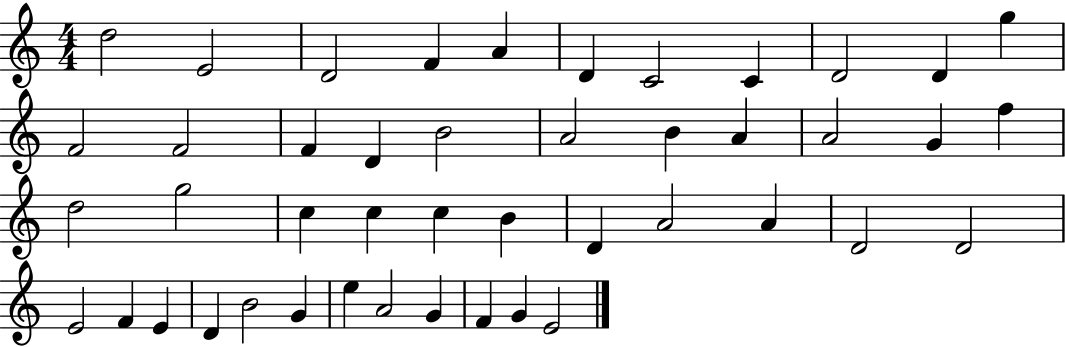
{
  \clef treble
  \numericTimeSignature
  \time 4/4
  \key c \major
  d''2 e'2 | d'2 f'4 a'4 | d'4 c'2 c'4 | d'2 d'4 g''4 | \break f'2 f'2 | f'4 d'4 b'2 | a'2 b'4 a'4 | a'2 g'4 f''4 | \break d''2 g''2 | c''4 c''4 c''4 b'4 | d'4 a'2 a'4 | d'2 d'2 | \break e'2 f'4 e'4 | d'4 b'2 g'4 | e''4 a'2 g'4 | f'4 g'4 e'2 | \break \bar "|."
}